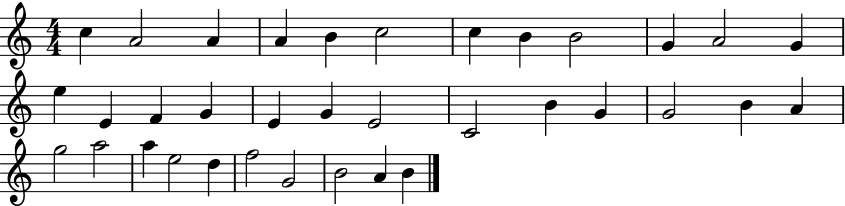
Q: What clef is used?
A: treble